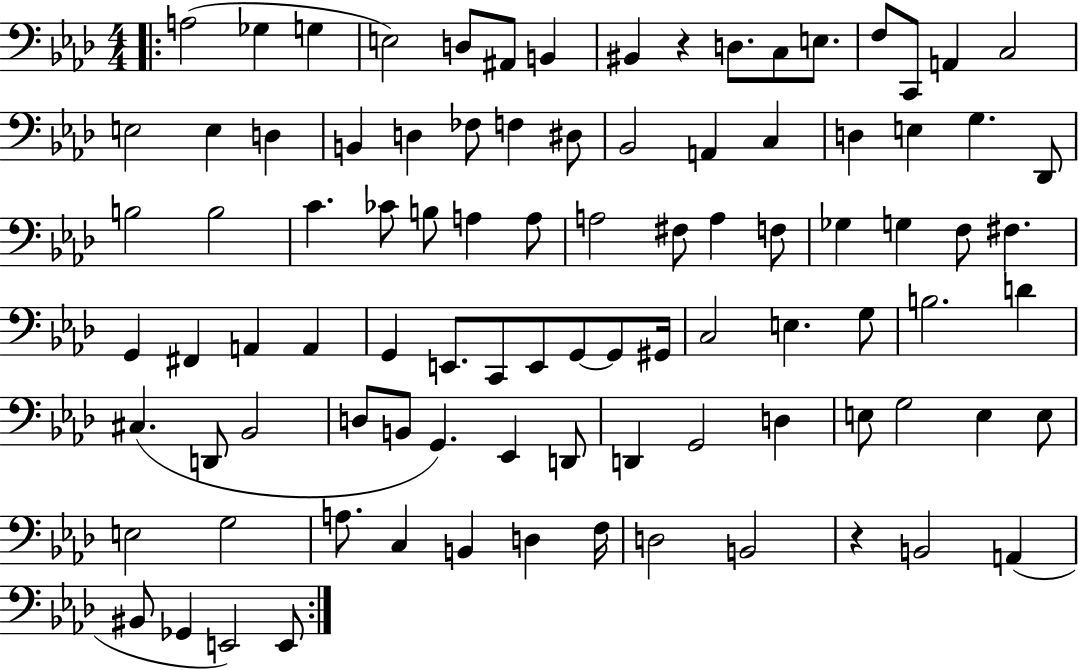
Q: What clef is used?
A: bass